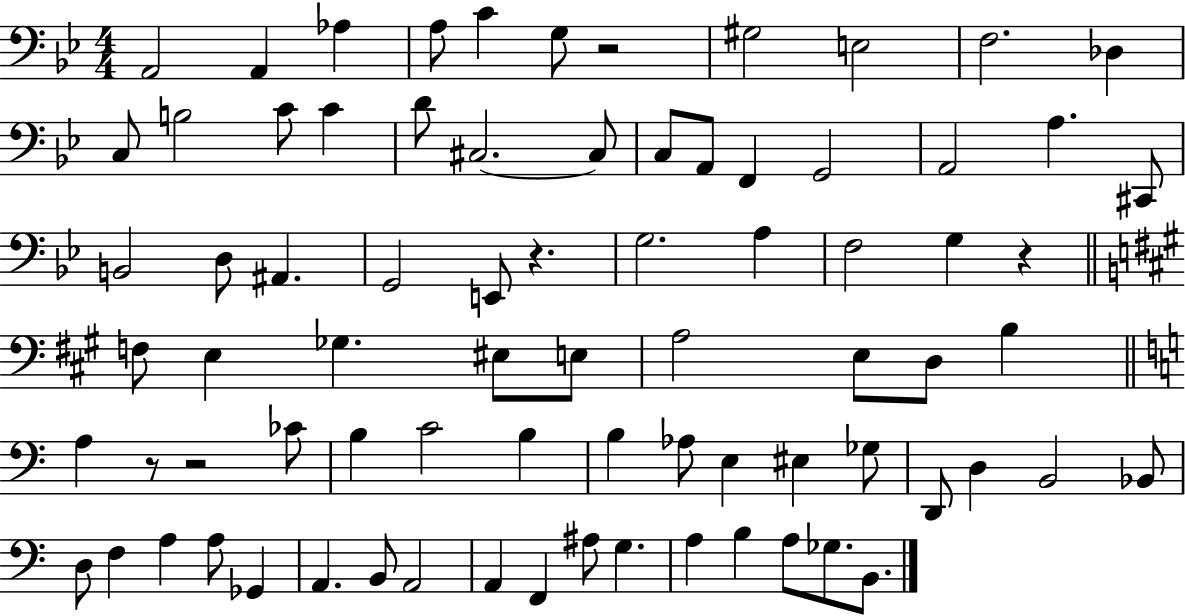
A2/h A2/q Ab3/q A3/e C4/q G3/e R/h G#3/h E3/h F3/h. Db3/q C3/e B3/h C4/e C4/q D4/e C#3/h. C#3/e C3/e A2/e F2/q G2/h A2/h A3/q. C#2/e B2/h D3/e A#2/q. G2/h E2/e R/q. G3/h. A3/q F3/h G3/q R/q F3/e E3/q Gb3/q. E#3/e E3/e A3/h E3/e D3/e B3/q A3/q R/e R/h Cb4/e B3/q C4/h B3/q B3/q Ab3/e E3/q E#3/q Gb3/e D2/e D3/q B2/h Bb2/e D3/e F3/q A3/q A3/e Gb2/q A2/q. B2/e A2/h A2/q F2/q A#3/e G3/q. A3/q B3/q A3/e Gb3/e. B2/e.